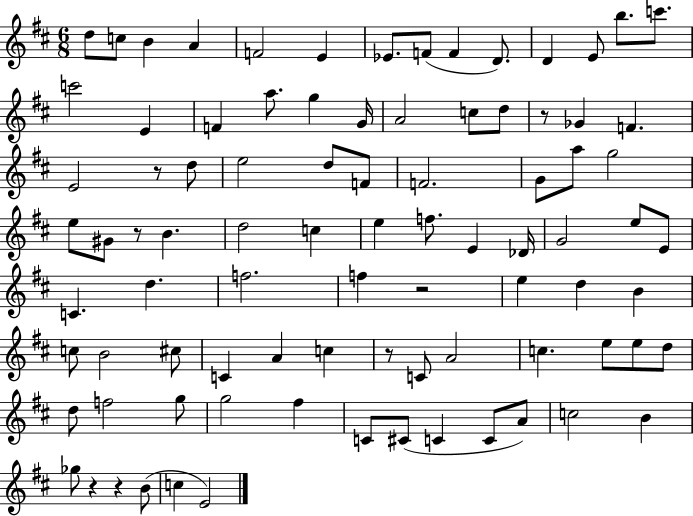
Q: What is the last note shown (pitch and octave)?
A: E4